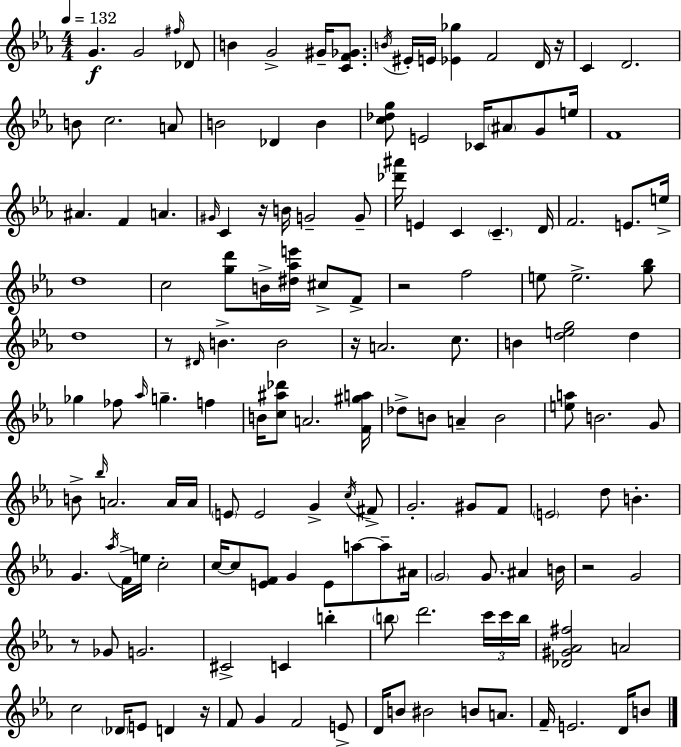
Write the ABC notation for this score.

X:1
T:
M:4/4
L:1/8
Q:1/4=132
K:Eb
!f!G3 G4 {^f/2} _D | =B2 !accent!G4 !tenuto!^G/2 [CF_G]3/2 | {/=B/2} .^E/2 =E/2 [_E_g]2 F4 D/2 z/2 | C2 D6 |
=B c6 =A | =B4 _D2 =B2 | [c_dg] =E4 _C/2 ^A G =e/2 | F8 |
^A3 F2 =A3 | {^G/2} C2 z/2 =B/2 !tenuto!=G4 !tenuto!=G | [_d'^a']/2 =E2 C2 !tenuto!C3 =D/2 | F6 =E3/2 !accent!=e/2 |
d8 | c4 [gd'] !accent!=B/2 [^da=e']/2 !accent!^c !accent!F | z4 f4 | =e !accent!=e6 [gb] |
d8 | z {^D/2} !accent!=B3 =B4 | z/2 =A6 c3/2 | =B2 [d=eg]4 d2 |
_g2 _f {a/2} !tenuto!=g3 =f2 | =B/2 [c^a_d'] =A6 [F^g=a]/2 | !accent!_d =B !tenuto!=A2 =B4 | [=e=a] =B6 G |
!accent!=B {_b/2} =A6 =A/2 =A/2 | =E =E4 !accent!G2 {/c/2} !accent!^F | .G6 ^G F | =E4 d .=B3 |
G3 {/a/2} !accent!F/2 =e/2 .c4 | c/2- c [=EF] G2 =E =a- !tenuto!=a ^A/2 | G4 G3/2 ^A2 =B/2 | z4 G4 |
z _G =G6 | !accent!^C4 =C2 .=b2 | =b d'6 (3c'/2 c'/2 =b/2 | [_D^GA^f]4 =A4 |
c4 _D/2 =E =D2 z/2 | F G2 F4 !accent!=E | D/2 =B ^B4 =B =A3/2 | !tenuto!F/2 =E6 D/2 =B |]